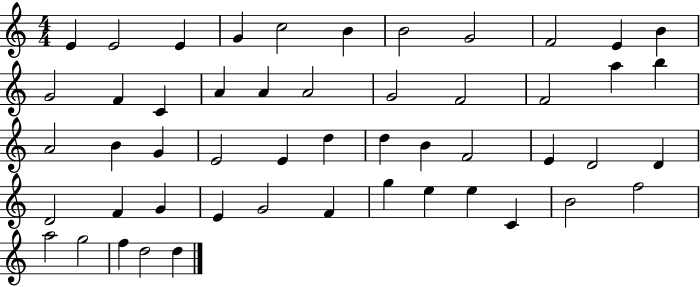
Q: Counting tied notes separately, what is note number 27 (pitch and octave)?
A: E4